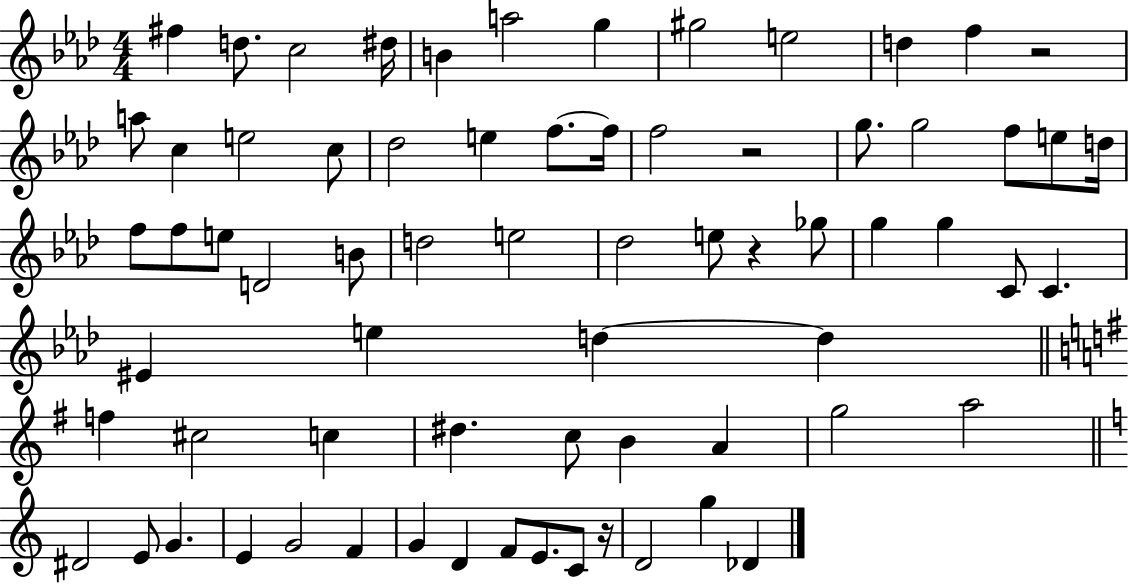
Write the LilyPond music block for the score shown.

{
  \clef treble
  \numericTimeSignature
  \time 4/4
  \key aes \major
  fis''4 d''8. c''2 dis''16 | b'4 a''2 g''4 | gis''2 e''2 | d''4 f''4 r2 | \break a''8 c''4 e''2 c''8 | des''2 e''4 f''8.~ f''16 | f''2 r2 | g''8. g''2 f''8 e''8 d''16 | \break f''8 f''8 e''8 d'2 b'8 | d''2 e''2 | des''2 e''8 r4 ges''8 | g''4 g''4 c'8 c'4. | \break eis'4 e''4 d''4~ d''4 | \bar "||" \break \key e \minor f''4 cis''2 c''4 | dis''4. c''8 b'4 a'4 | g''2 a''2 | \bar "||" \break \key c \major dis'2 e'8 g'4. | e'4 g'2 f'4 | g'4 d'4 f'8 e'8. c'8 r16 | d'2 g''4 des'4 | \break \bar "|."
}